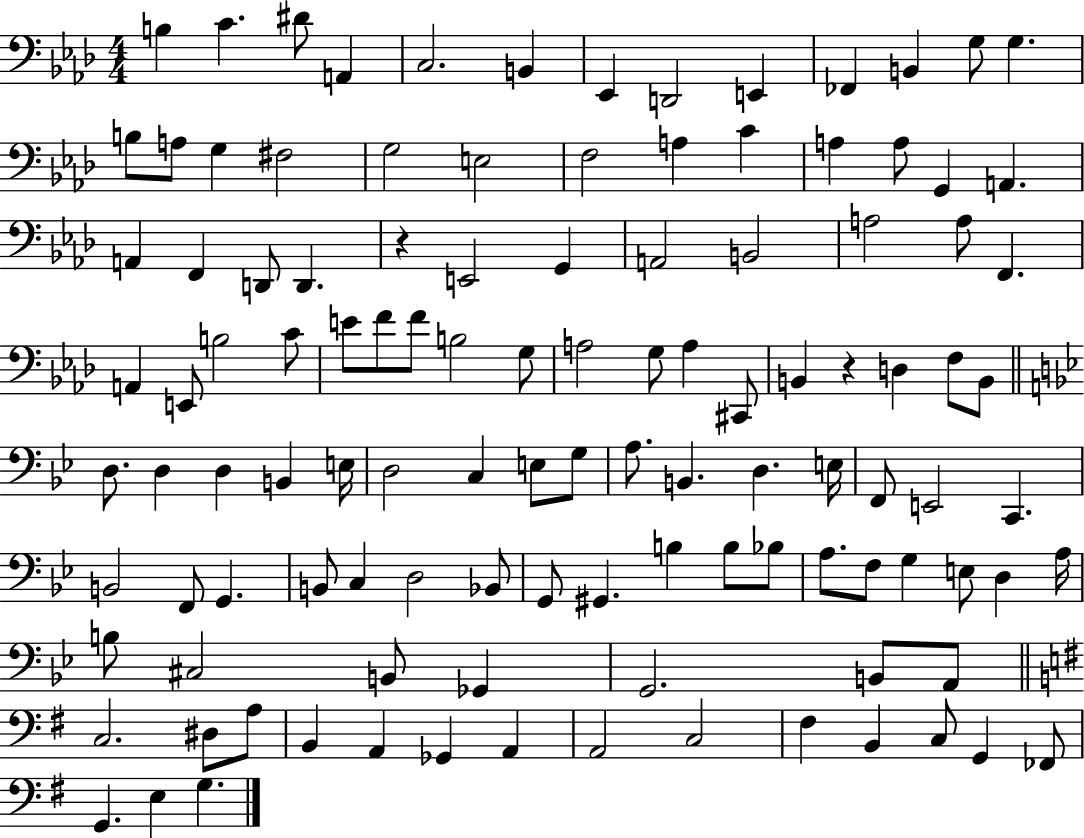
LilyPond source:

{
  \clef bass
  \numericTimeSignature
  \time 4/4
  \key aes \major
  b4 c'4. dis'8 a,4 | c2. b,4 | ees,4 d,2 e,4 | fes,4 b,4 g8 g4. | \break b8 a8 g4 fis2 | g2 e2 | f2 a4 c'4 | a4 a8 g,4 a,4. | \break a,4 f,4 d,8 d,4. | r4 e,2 g,4 | a,2 b,2 | a2 a8 f,4. | \break a,4 e,8 b2 c'8 | e'8 f'8 f'8 b2 g8 | a2 g8 a4 cis,8 | b,4 r4 d4 f8 b,8 | \break \bar "||" \break \key bes \major d8. d4 d4 b,4 e16 | d2 c4 e8 g8 | a8. b,4. d4. e16 | f,8 e,2 c,4. | \break b,2 f,8 g,4. | b,8 c4 d2 bes,8 | g,8 gis,4. b4 b8 bes8 | a8. f8 g4 e8 d4 a16 | \break b8 cis2 b,8 ges,4 | g,2. b,8 a,8 | \bar "||" \break \key e \minor c2. dis8 a8 | b,4 a,4 ges,4 a,4 | a,2 c2 | fis4 b,4 c8 g,4 fes,8 | \break g,4. e4 g4. | \bar "|."
}